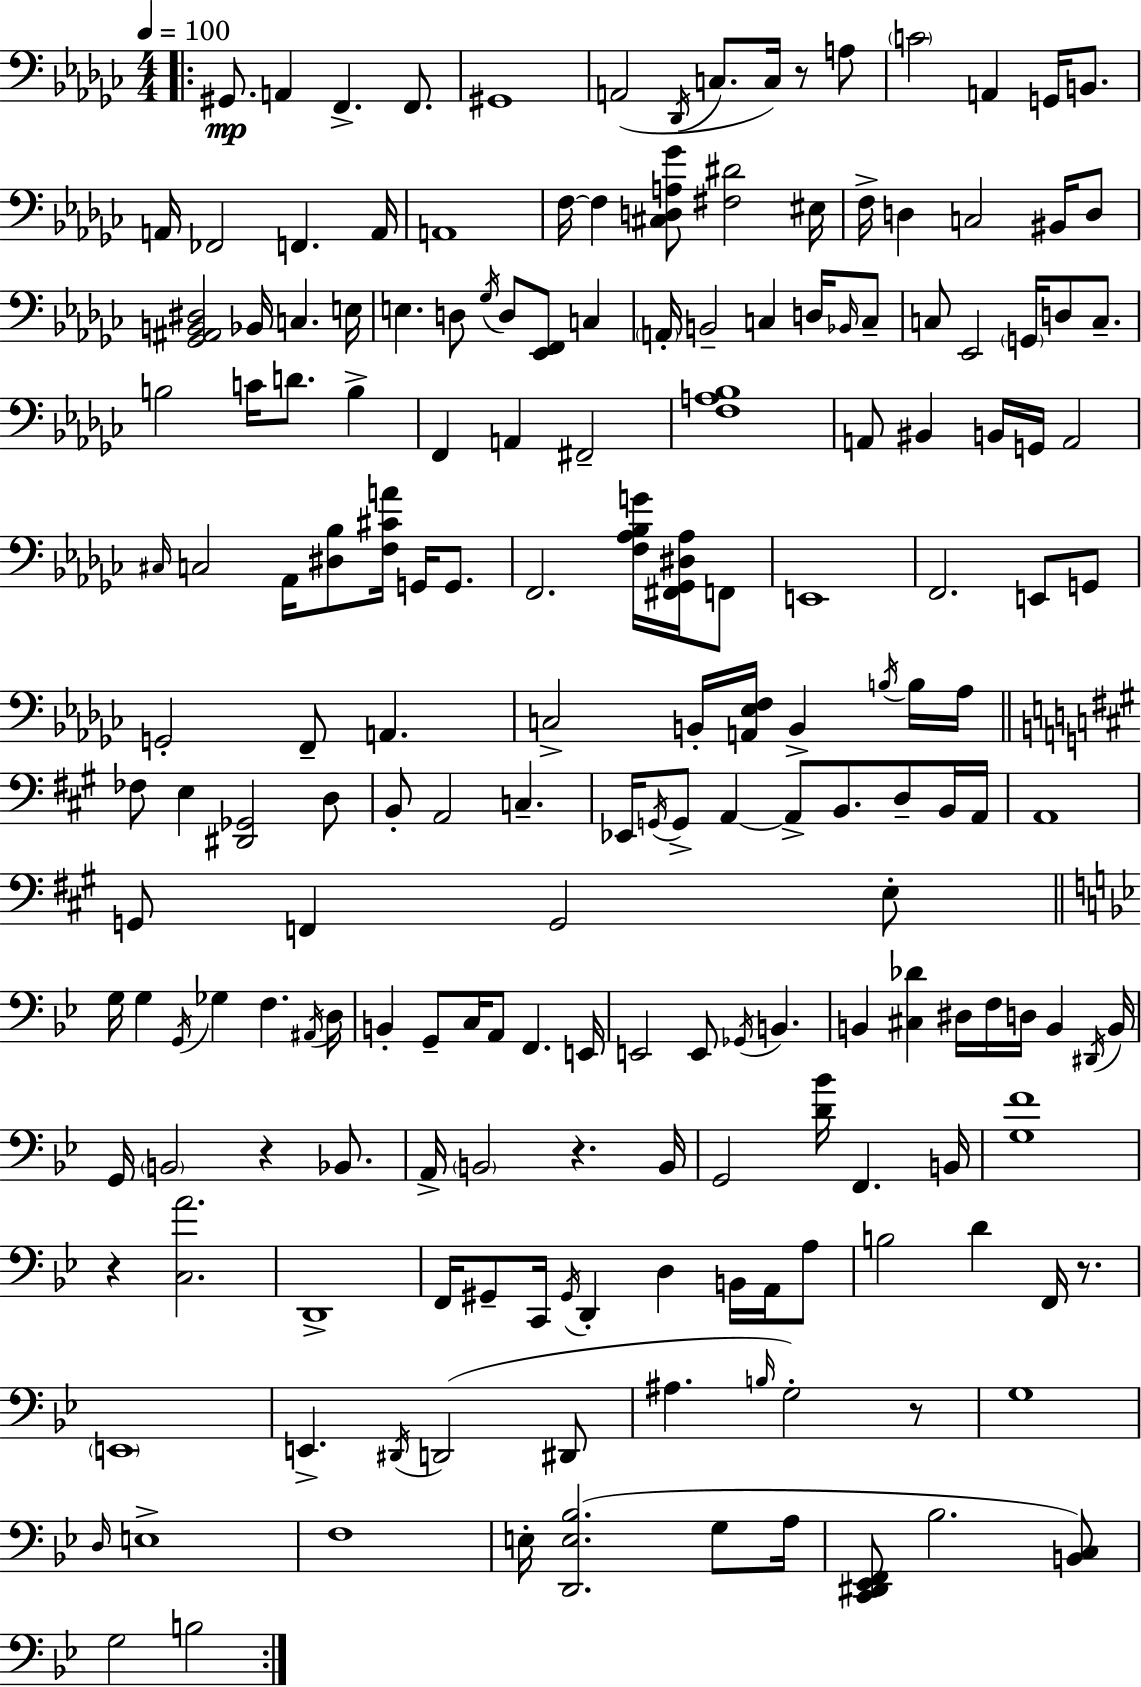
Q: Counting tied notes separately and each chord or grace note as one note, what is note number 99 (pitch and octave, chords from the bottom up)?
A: A2